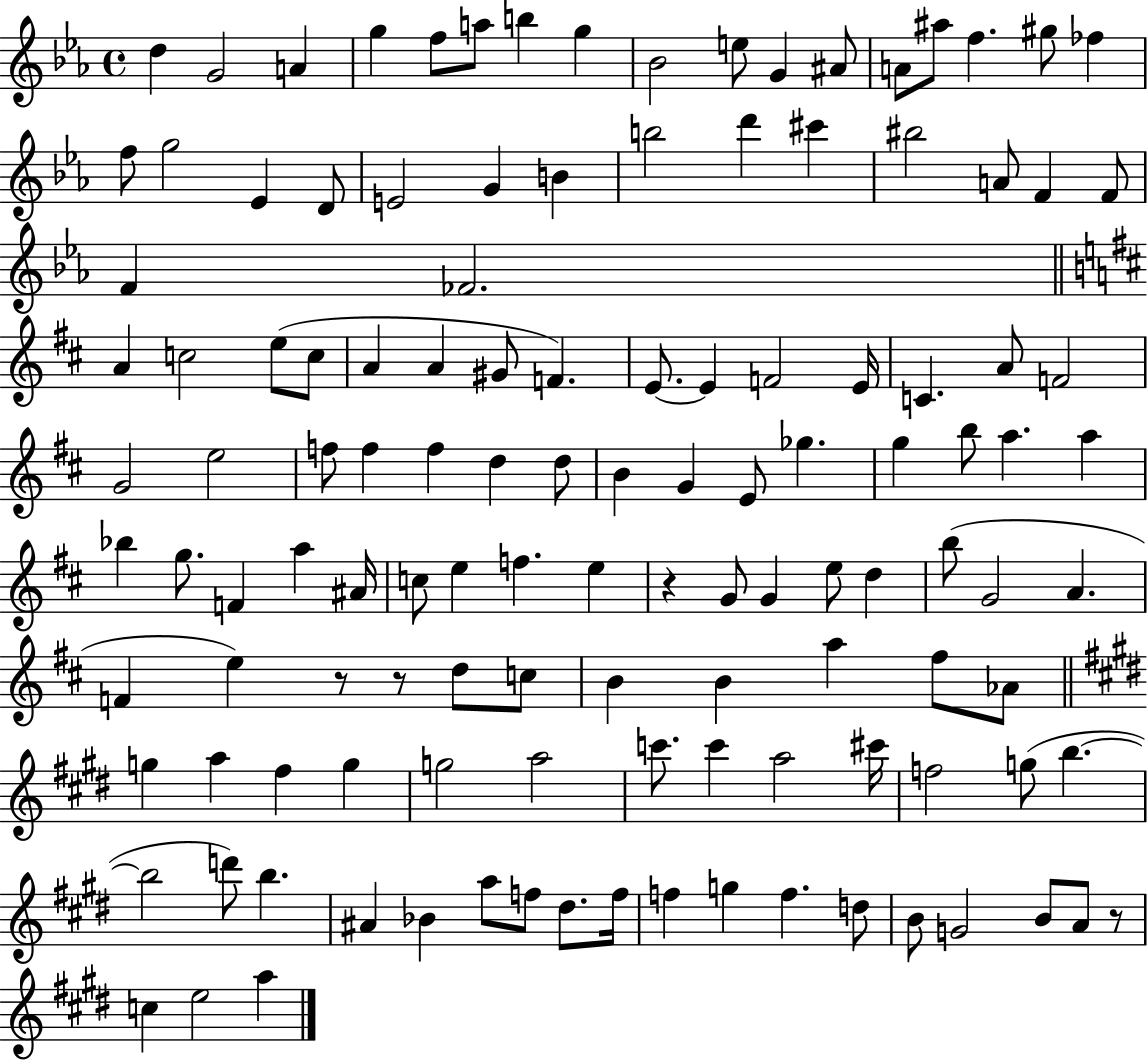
{
  \clef treble
  \time 4/4
  \defaultTimeSignature
  \key ees \major
  d''4 g'2 a'4 | g''4 f''8 a''8 b''4 g''4 | bes'2 e''8 g'4 ais'8 | a'8 ais''8 f''4. gis''8 fes''4 | \break f''8 g''2 ees'4 d'8 | e'2 g'4 b'4 | b''2 d'''4 cis'''4 | bis''2 a'8 f'4 f'8 | \break f'4 fes'2. | \bar "||" \break \key b \minor a'4 c''2 e''8( c''8 | a'4 a'4 gis'8 f'4.) | e'8.~ e'4 f'2 e'16 | c'4. a'8 f'2 | \break g'2 e''2 | f''8 f''4 f''4 d''4 d''8 | b'4 g'4 e'8 ges''4. | g''4 b''8 a''4. a''4 | \break bes''4 g''8. f'4 a''4 ais'16 | c''8 e''4 f''4. e''4 | r4 g'8 g'4 e''8 d''4 | b''8( g'2 a'4. | \break f'4 e''4) r8 r8 d''8 c''8 | b'4 b'4 a''4 fis''8 aes'8 | \bar "||" \break \key e \major g''4 a''4 fis''4 g''4 | g''2 a''2 | c'''8. c'''4 a''2 cis'''16 | f''2 g''8( b''4.~ | \break b''2 d'''8) b''4. | ais'4 bes'4 a''8 f''8 dis''8. f''16 | f''4 g''4 f''4. d''8 | b'8 g'2 b'8 a'8 r8 | \break c''4 e''2 a''4 | \bar "|."
}